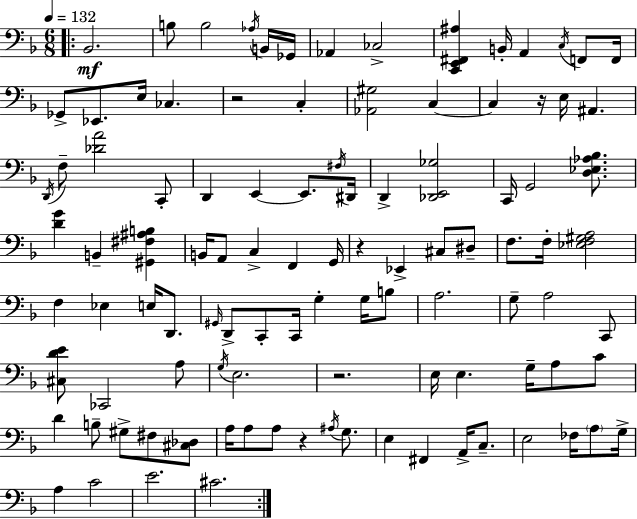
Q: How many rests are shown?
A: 5